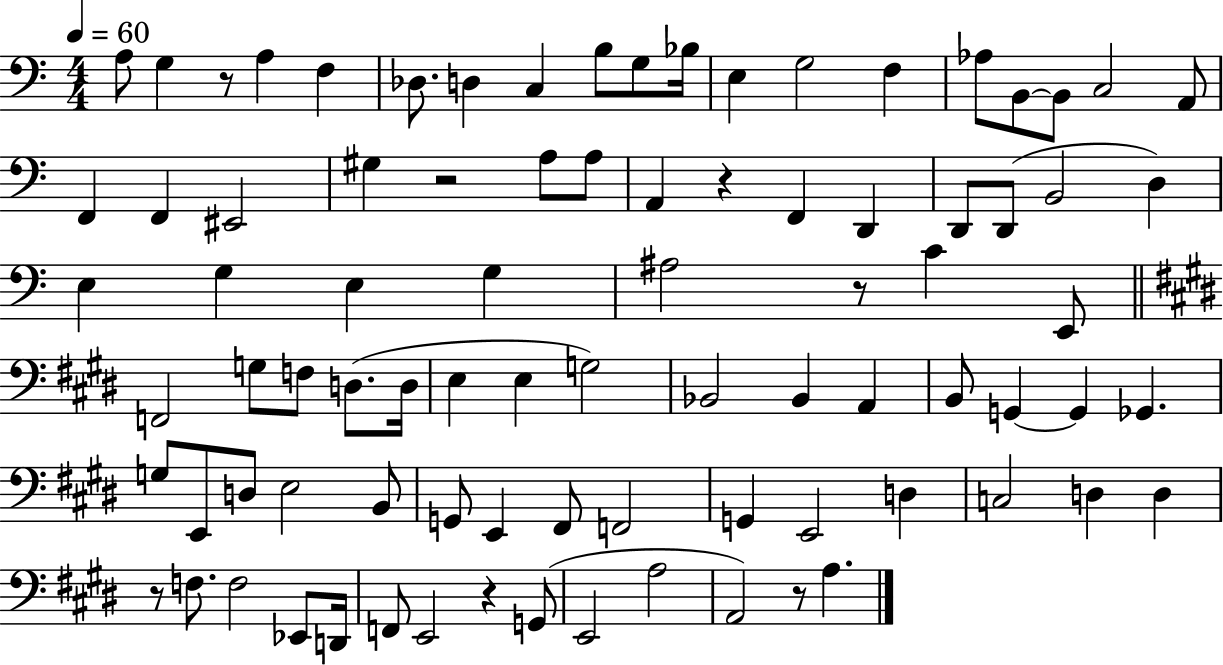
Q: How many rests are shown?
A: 7